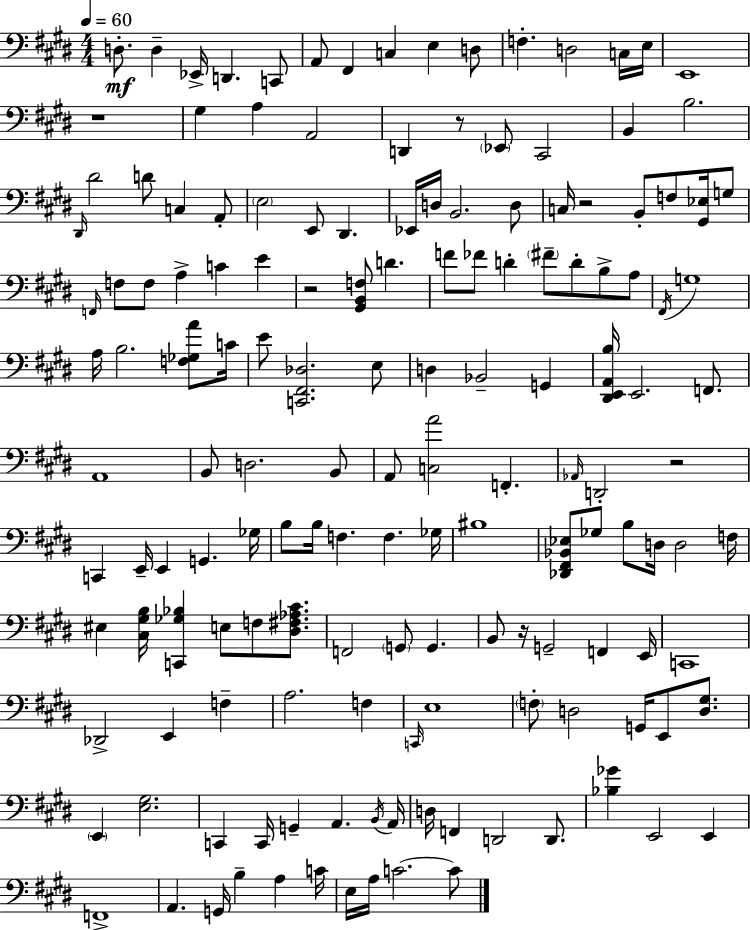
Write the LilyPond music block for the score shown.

{
  \clef bass
  \numericTimeSignature
  \time 4/4
  \key e \major
  \tempo 4 = 60
  d8.-.\mf d4-- ees,16-> d,4. c,8 | a,8 fis,4 c4 e4 d8 | f4.-. d2 c16 e16 | e,1 | \break r1 | gis4 a4 a,2 | d,4 r8 \parenthesize ees,8 cis,2 | b,4 b2. | \break \grace { dis,16 } dis'2 d'8 c4 a,8-. | \parenthesize e2 e,8 dis,4. | ees,16 d16 b,2. d8 | c16 r2 b,8-. f8 <gis, ees>16 g8 | \break \grace { f,16 } f8 f8 a4-> c'4 e'4 | r2 <gis, b, f>8 d'4. | f'8 fes'8 d'4-. \parenthesize fis'8-- d'8-. b8-> a8 | \acciaccatura { fis,16 } g1 | \break a16 b2. <f ges a'>8 c'16 | e'8 <c, fis, des>2. e8 | d4 bes,2-- g,4 | <dis, e, a, b>16 e,2. f,8. | \break a,1 | b,8 d2. b,8 | a,8 <c a'>2 f,4.-. | \grace { aes,16 } d,2-. r2 | \break c,4 e,16-- e,4 g,4. ges16 | b8 b16 f4. f4. ges16 | bis1 | <des, fis, bes, ees>8 ges8 b8 d16 d2 f16 | \break eis4 <cis gis b>16 <c, ges bes>4 e8 f8 <dis fis aes cis'>8. | f,2 \parenthesize g,8 g,4. | b,8 r16 g,2-- f,4 e,16 | c,1 | \break des,2-> e,4 f4-- | a2. f4 | \grace { c,16 } e1 | \parenthesize f8-. d2 g,16 e,8 <d gis>8. | \break \parenthesize e,4 <e gis>2. | c,4 c,16 g,4-- a,4. \acciaccatura { b,16 } a,16 | d16 f,4 d,2 d,8. | <bes ges'>4 e,2 e,4 | \break f,1-> | a,4. g,16 b4-- a4 c'16 | e16 a16 c'2.~ c'8 | \bar "|."
}